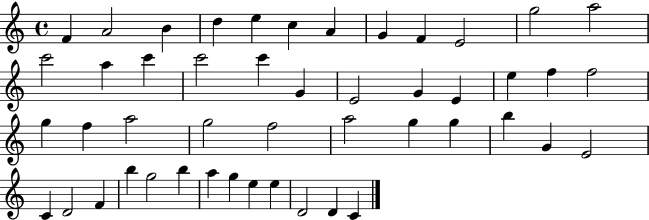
F4/q A4/h B4/q D5/q E5/q C5/q A4/q G4/q F4/q E4/h G5/h A5/h C6/h A5/q C6/q C6/h C6/q G4/q E4/h G4/q E4/q E5/q F5/q F5/h G5/q F5/q A5/h G5/h F5/h A5/h G5/q G5/q B5/q G4/q E4/h C4/q D4/h F4/q B5/q G5/h B5/q A5/q G5/q E5/q E5/q D4/h D4/q C4/q